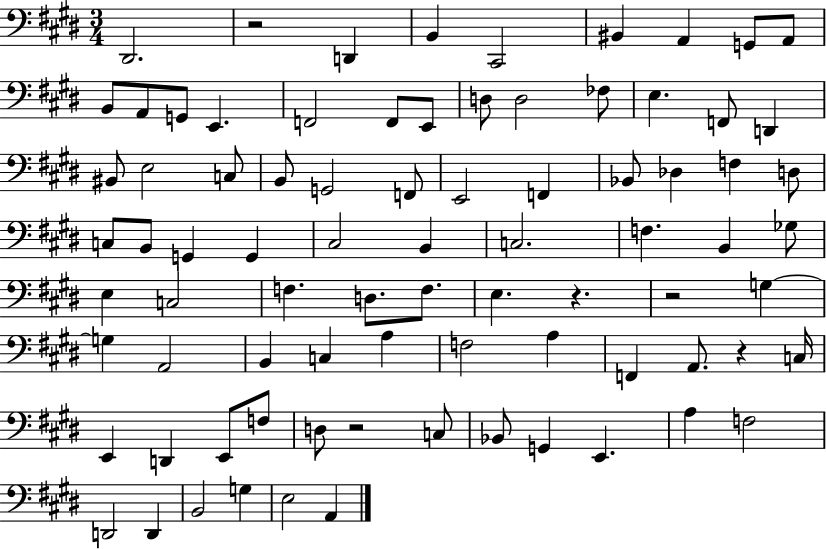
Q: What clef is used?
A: bass